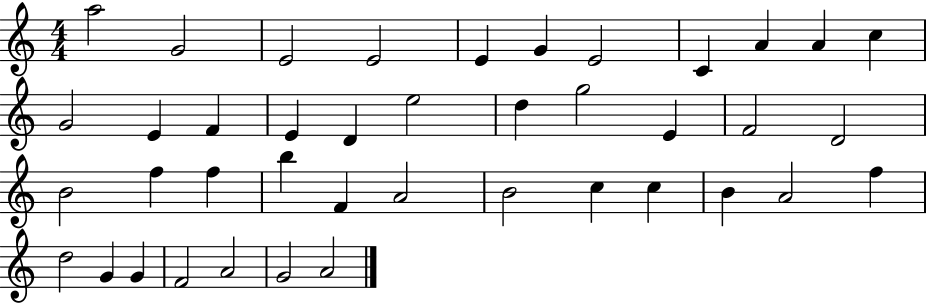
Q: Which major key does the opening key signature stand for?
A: C major